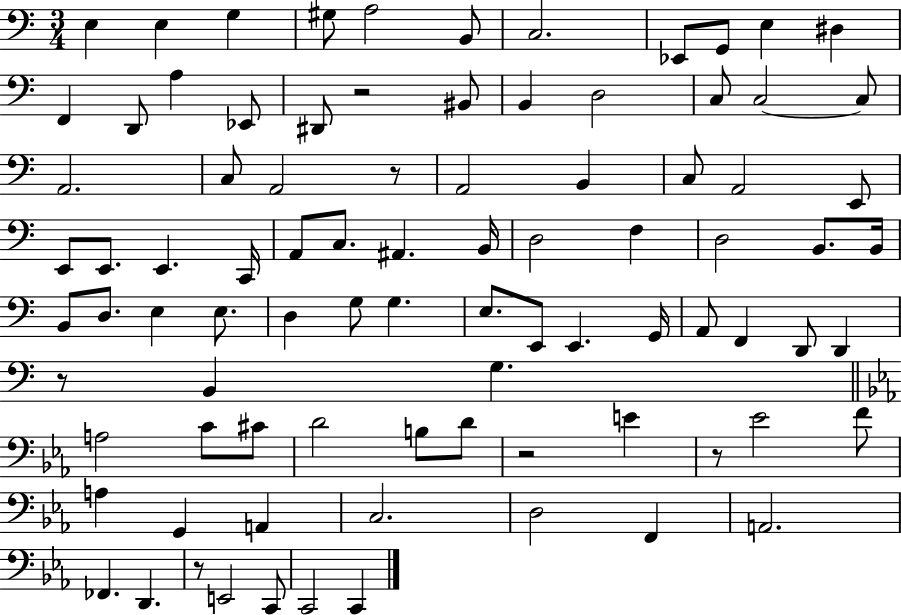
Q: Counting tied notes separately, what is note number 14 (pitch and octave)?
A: A3